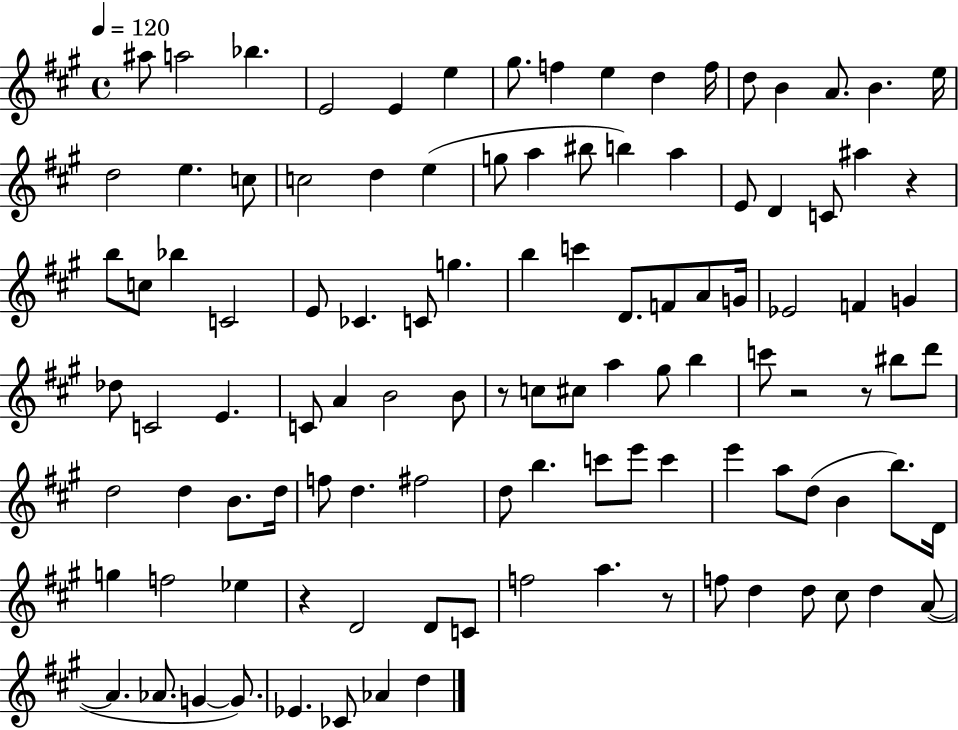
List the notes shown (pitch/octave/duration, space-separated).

A#5/e A5/h Bb5/q. E4/h E4/q E5/q G#5/e. F5/q E5/q D5/q F5/s D5/e B4/q A4/e. B4/q. E5/s D5/h E5/q. C5/e C5/h D5/q E5/q G5/e A5/q B#5/e B5/q A5/q E4/e D4/q C4/e A#5/q R/q B5/e C5/e Bb5/q C4/h E4/e Cb4/q. C4/e G5/q. B5/q C6/q D4/e. F4/e A4/e G4/s Eb4/h F4/q G4/q Db5/e C4/h E4/q. C4/e A4/q B4/h B4/e R/e C5/e C#5/e A5/q G#5/e B5/q C6/e R/h R/e B#5/e D6/e D5/h D5/q B4/e. D5/s F5/e D5/q. F#5/h D5/e B5/q. C6/e E6/e C6/q E6/q A5/e D5/e B4/q B5/e. D4/s G5/q F5/h Eb5/q R/q D4/h D4/e C4/e F5/h A5/q. R/e F5/e D5/q D5/e C#5/e D5/q A4/e A4/q. Ab4/e. G4/q G4/e. Eb4/q. Cb4/e Ab4/q D5/q